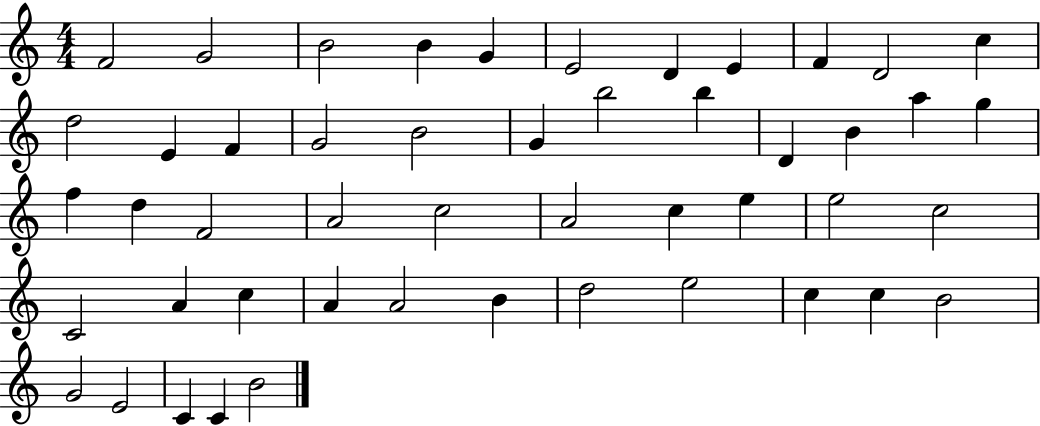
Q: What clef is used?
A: treble